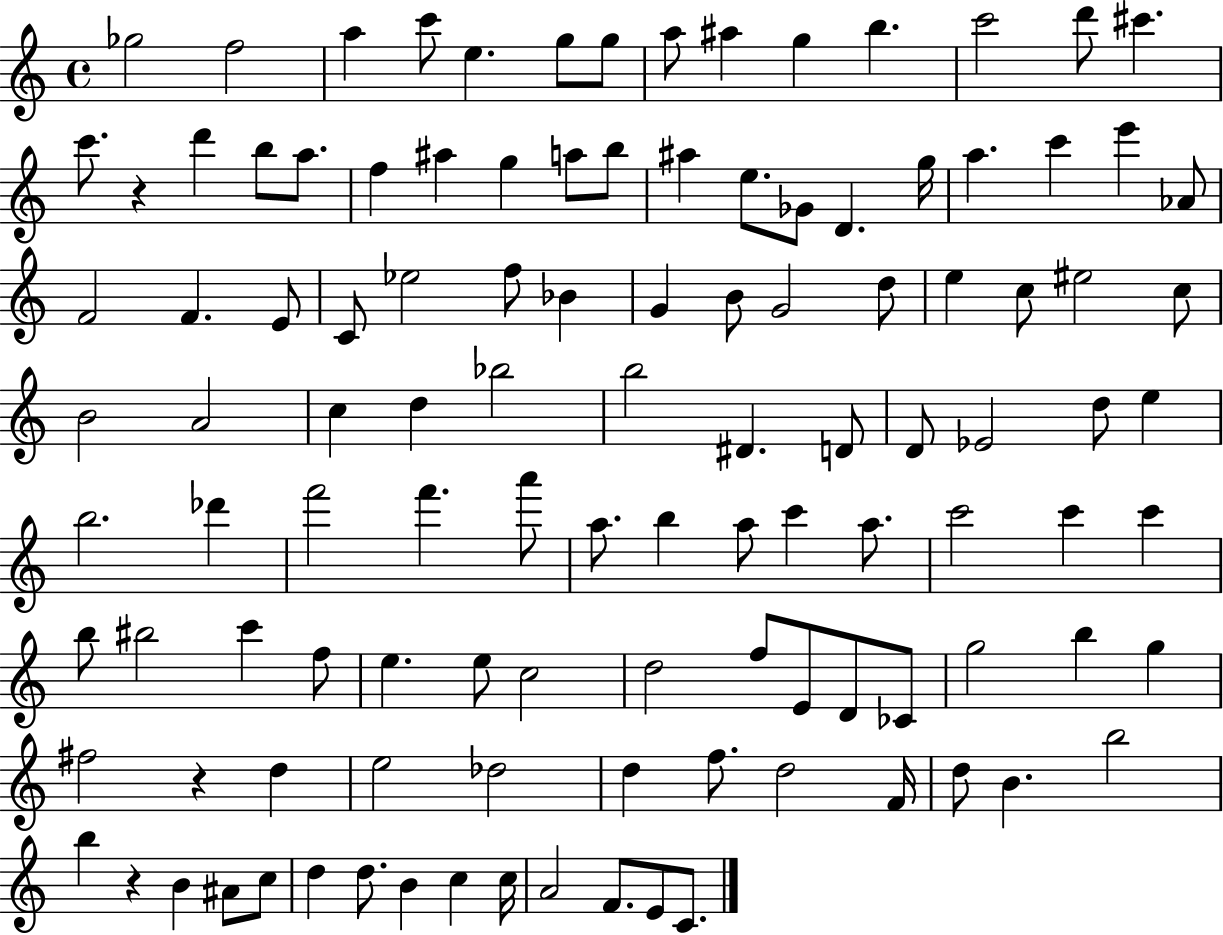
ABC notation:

X:1
T:
M:C
L:1/8
K:C
_g4 f4 | a2 c' e3 g g | a ^a2 g2 b3 | c'4 d' ^c'3 |
c'3/2 z2 d'2 b a3/2 | f2 ^a2 g2 =a b | ^a2 e3/2 _G D3 =g/2 | a3 c'2 e'2 _A |
F4 F3 E | C _e4 f _B2 | G2 B G4 d | e2 c ^e4 c |
B4 A4 | c2 d2 _b4 | b4 ^D3 =D | D _E4 d =e2 |
b6 _d'2 | f'4 f'3 a' | a3/2 b2 a c'2 a3/2 | c'4 c'2 c'2 |
b ^b4 c'2 f | e3 e c4 | d4 f E D _C | g4 b2 g2 |
^f4 z2 d2 | e4 _d4 | d2 f3/2 d4 F/2 | d B3 b4 |
b2 z2 B2 ^A c | d2 d3/2 B2 c2 c/2 | A4 F3/2 E C3/2 |]